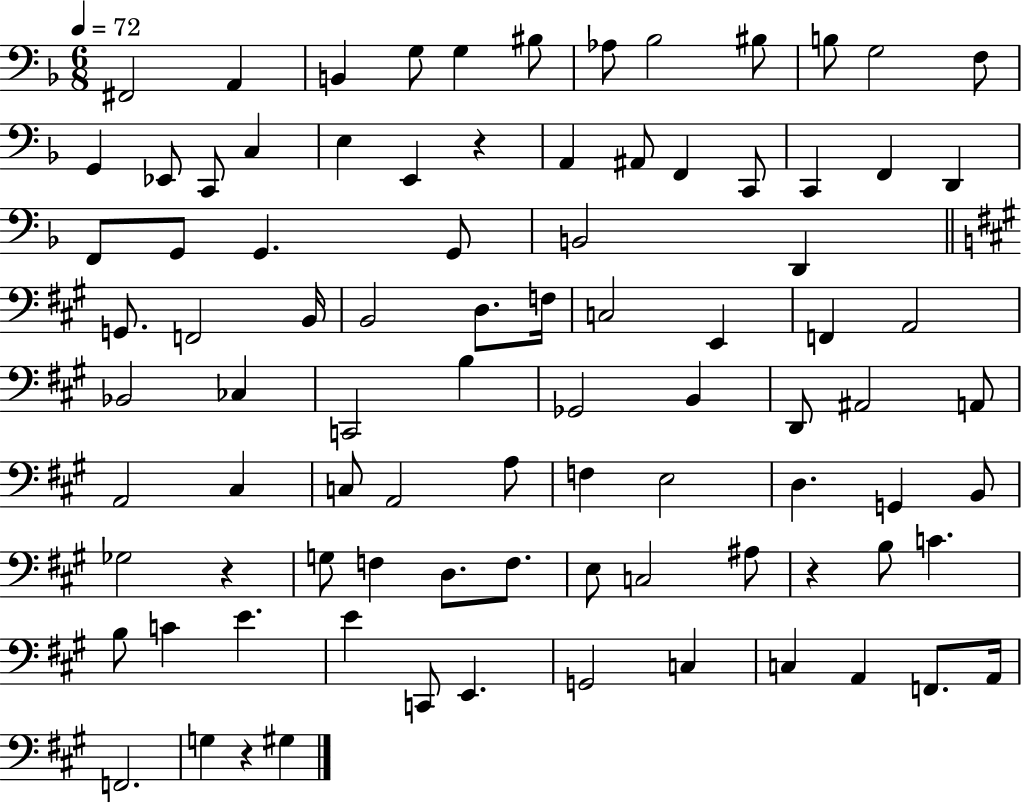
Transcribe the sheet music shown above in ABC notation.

X:1
T:
M:6/8
L:1/8
Q:1/4=72
K:F clef=bass
^F,,4 A,,2 | =B,,2 G, G,2 ^B, | _A, B,4 ^B, | =B, G,4 F, |
G,,2 _E,, C,, C,2 | E,2 E,,2 z2 | A,,2 ^A,, F,,2 C,, | C,,2 F,,2 D,,2 |
F,, G,, G,,3 G,, | =B,,4 D,,2 ||
K:A clef=bass
=G,,3/2 =F,,4 B,,/2 | B,,4 D,3/2 =F,/2 | =C,4 E,,2 | =F,,2 A,,4 |
_B,,4 _C,2 | =C,,4 B,2 | _G,,4 B,,2 | D,, ^A,,4 =A,, |
A,,4 C,2 | =C, A,,4 A, | =F,2 E,4 | D,3 =G,,2 B,, |
_G,4 z2 | =G, =F,2 D,3/2 =F,3/2 | E, =C,4 ^A, | z2 B, =C3 |
B, =C2 E3 | E2 =C,, E,,3 | =G,,4 =C,2 | =C,2 A,,2 =F,,3/2 A,,/2 |
=F,,6 | =G,2 z2 ^G,2 |]